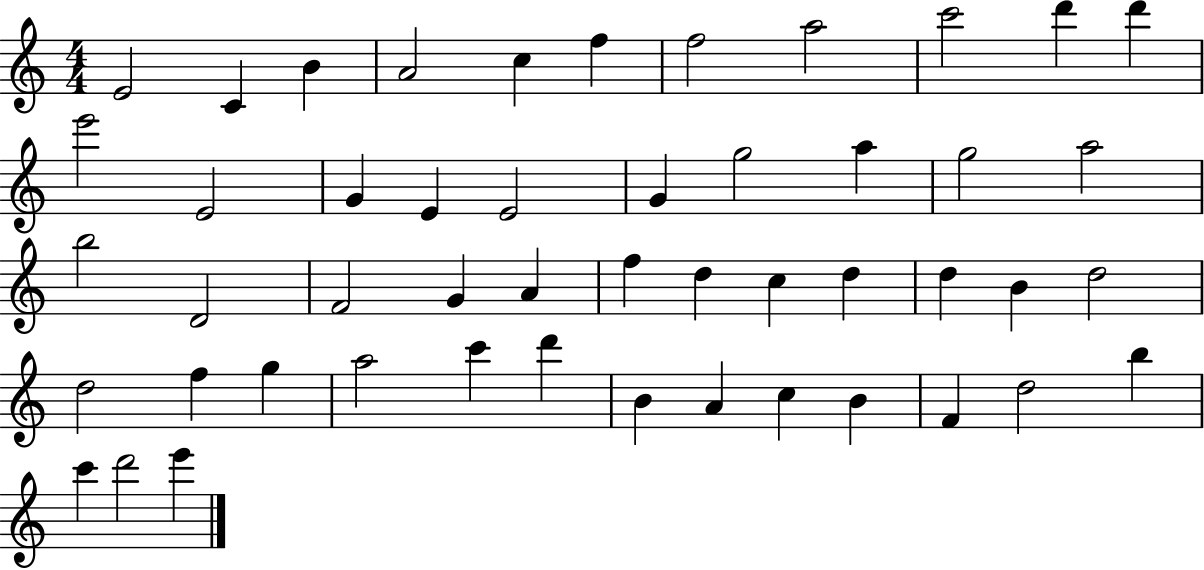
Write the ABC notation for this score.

X:1
T:
M:4/4
L:1/8
K:C
E4 C2 B2 | A4 c2 f2 | f4 a4 | c'4 d'2 d'2 |
e'4 E4 | G2 E2 E4 | G2 g4 a2 | g4 a4 |
b4 D4 | F4 G2 A2 | f2 d2 c2 d2 | d2 B2 d4 |
d4 f2 g2 | a4 c'2 d'2 | B2 A2 c2 B2 | F2 d4 b2 |
c'2 d'4 e'2 |]